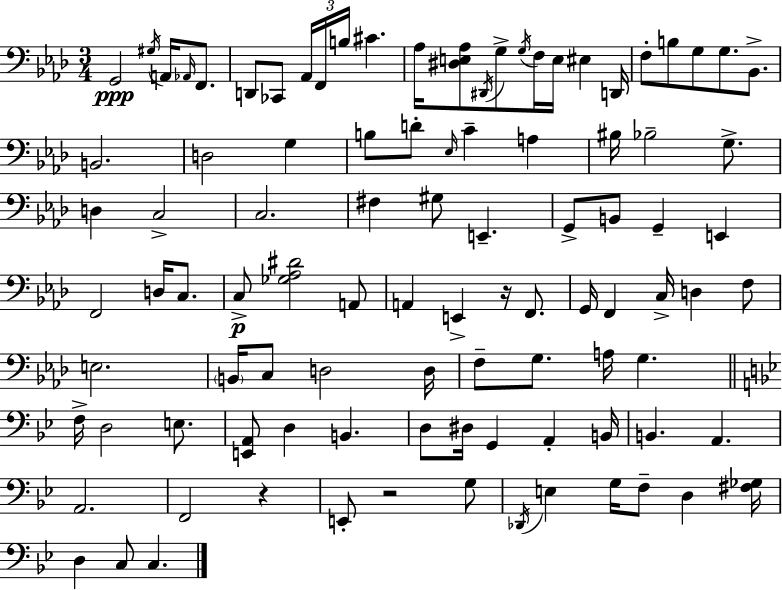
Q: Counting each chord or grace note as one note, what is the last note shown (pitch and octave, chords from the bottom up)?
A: C3